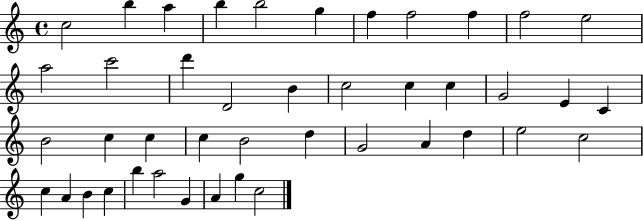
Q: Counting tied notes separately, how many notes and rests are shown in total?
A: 43